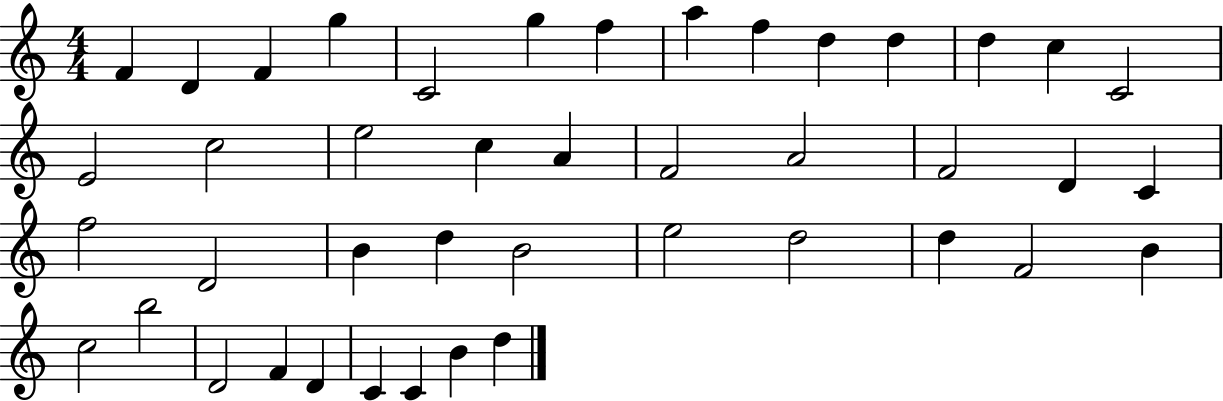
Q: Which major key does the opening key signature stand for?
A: C major